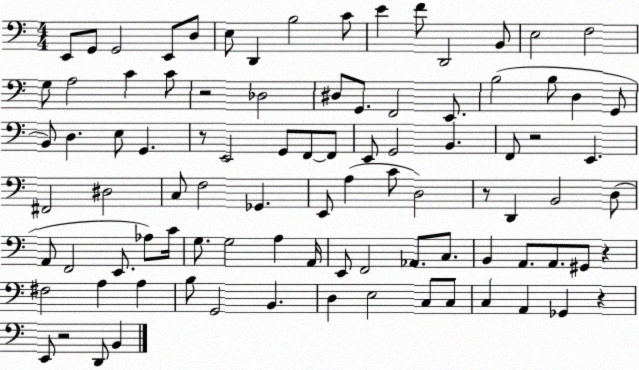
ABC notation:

X:1
T:
M:4/4
L:1/8
K:C clef=bass
E,, G,, G,,4 E,, D, | E, D,,2 B,4 C | E2 F D,,4 B,, | E,4 F,4 |
G, A,4 C2 C | z4 _D,4 | ^D, G,,3/2 F,,4 E,,3/2 | (B,4 B, D,2 G,, |
B,,) D,3 E, G,,3 | z E,,4 G,, F,,- F,, | E,, G,,4 B,,3 | F,, z4 E,,3 |
^F,,4 ^D,4 | C, F,4 _G,,3 | E,, (A,2 C D,4) | z D,,2 B,,4 (D, |
A,, F,,4 E,,3/2 _A,) C/2 | G,3/2 G,4 A,2 A,,/2 | E,, F,,4 _A,,3/2 C,3/2 | B,,2 A,,3/2 A,,3/2 ^G,, z2 |
^F,4 A,2 A,2 | B, G,,4 B,,3 | D,2 E,4 C, C, | C,2 A,,2 _G,,2 z2 |
E,, z4 D,, B,,2 |]